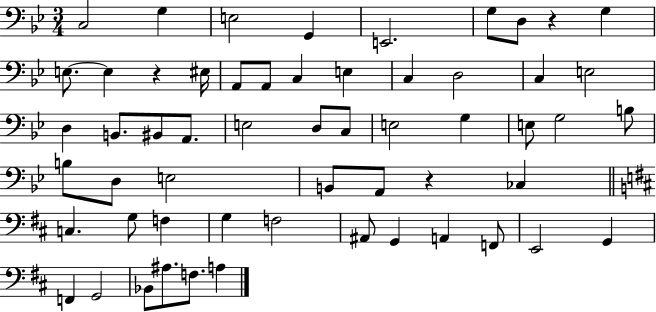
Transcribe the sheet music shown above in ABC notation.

X:1
T:
M:3/4
L:1/8
K:Bb clef=bass
C,4 G,2 | =E,4 G,,2 | =E,,6 | G, D, z2 G,2 |
=E,3/2- =E,2 z2 ^E,/2 | A,, A,, C,2 =E,2 | C,2 D,4 | C,2 =E,4 |
D,2 =B,,3/2 ^B,, A,,3/2 | =E,4 D, C, | =E,4 G,2 | =E, G,4 =B, |
=B, D, =E,4 | =B,, A,, z2 _C,2 ||
K:D clef=bass
=C,3 G, =F,2 | G,2 =F,4 | ^A,, G,,2 =A,,2 =F,, | E,,4 G,,2 |
=F,,2 G,,4 | _B,, ^A,3/2 =F,3/2 =A,2 |]